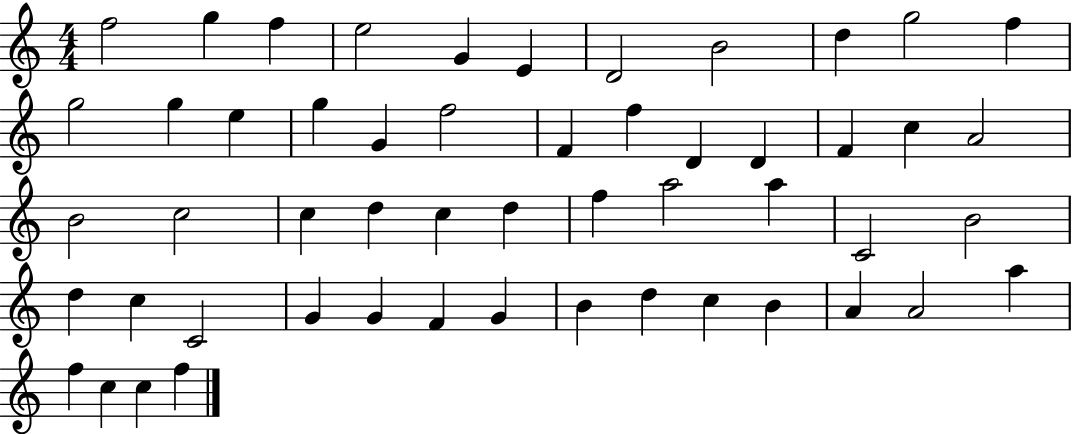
{
  \clef treble
  \numericTimeSignature
  \time 4/4
  \key c \major
  f''2 g''4 f''4 | e''2 g'4 e'4 | d'2 b'2 | d''4 g''2 f''4 | \break g''2 g''4 e''4 | g''4 g'4 f''2 | f'4 f''4 d'4 d'4 | f'4 c''4 a'2 | \break b'2 c''2 | c''4 d''4 c''4 d''4 | f''4 a''2 a''4 | c'2 b'2 | \break d''4 c''4 c'2 | g'4 g'4 f'4 g'4 | b'4 d''4 c''4 b'4 | a'4 a'2 a''4 | \break f''4 c''4 c''4 f''4 | \bar "|."
}